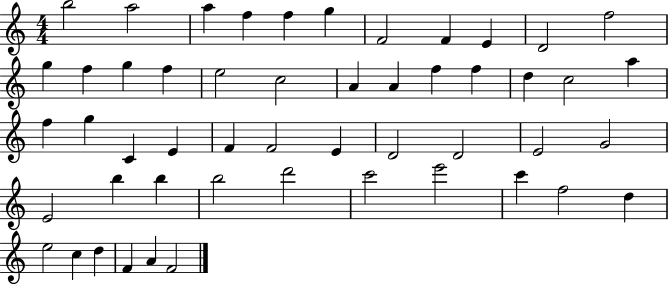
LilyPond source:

{
  \clef treble
  \numericTimeSignature
  \time 4/4
  \key c \major
  b''2 a''2 | a''4 f''4 f''4 g''4 | f'2 f'4 e'4 | d'2 f''2 | \break g''4 f''4 g''4 f''4 | e''2 c''2 | a'4 a'4 f''4 f''4 | d''4 c''2 a''4 | \break f''4 g''4 c'4 e'4 | f'4 f'2 e'4 | d'2 d'2 | e'2 g'2 | \break e'2 b''4 b''4 | b''2 d'''2 | c'''2 e'''2 | c'''4 f''2 d''4 | \break e''2 c''4 d''4 | f'4 a'4 f'2 | \bar "|."
}